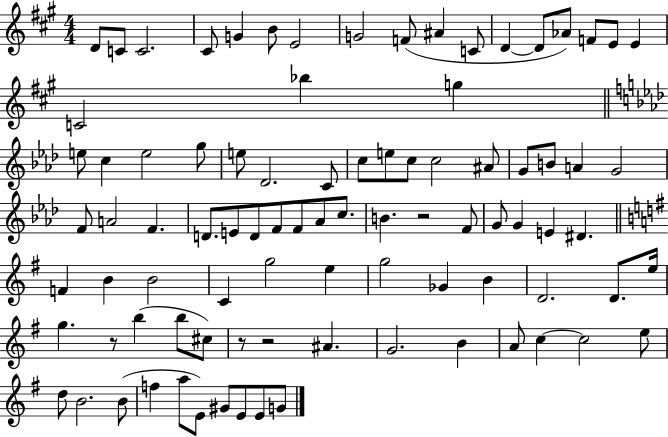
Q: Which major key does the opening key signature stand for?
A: A major